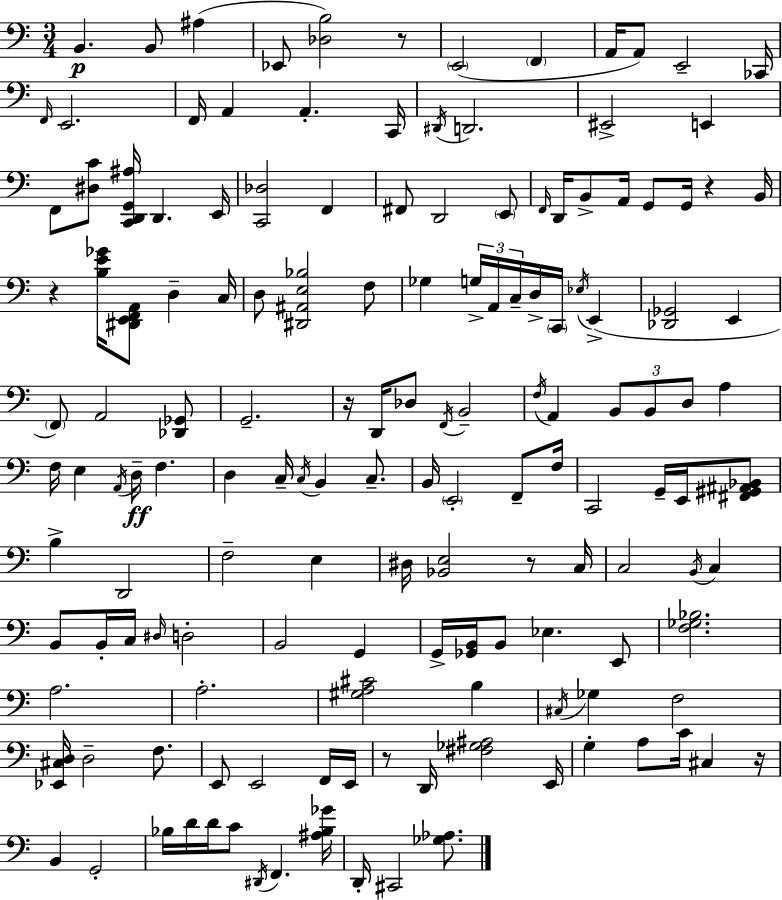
X:1
T:
M:3/4
L:1/8
K:C clef=bass
!p!B,,3 B,, (^A,2 | _E,, [_D,B,]4) z | (E,,4 F,,2 | A,,/2 A,,) !tenuto!E,,4 _C,,/2 |
{F,,/2} E,,6 | F,,/2 A,,2 .A,,3 C,,/2 | {/^D,,/2} =D,,6 | !accent!^E,,4 =E,,2 |
F,, [^D,C] [C,,=D,,G,,^A,]/2 =D,,3 E,,/2 | [C,,_D,]4 F,,2 | ^F,, D,,4 E,, | {F,,/2} D,,/2 !accent!B,, A,,/2 G,, G,,/2 z2 B,,/2 |
z2 [B,E_G]/2 [^D,,E,,F,,A,,] !tenuto!=D,2 C,/2 | D, [^D,,^A,,E,_B,]4 F, | _G,2 (3!accent!=G,/2 A,,/2 !tenuto!C,/2 !accent!D,/2 C,,/2 {/_E,/2} (!accent!=E,,2 | [_D,,_G,,]4 E,,2 |
F,,) A,,4 [_D,,_G,,] | !tenuto!G,,6 | z/2 D,,/2 _D, {/F,,/2} !tenuto!B,,4 | {/F,/2} A,,2 (3B,, B,, D, A,2 |
F,/2 E,2 {/A,,/2} !ff!!tenuto!D,/2 F,3 | D,2 !tenuto!C,/2 {/C,/2} B,,2 !tenuto!C,3/2 | B,,/2 .E,,4 !tenuto!F,, F,/2 | C,,4 !tenuto!G,,/2 E,,/2 [^F,,^G,,^A,,_B,,] |
!accent!B,2 D,,4 | !tenuto!F,4 E,2 | ^D,/2 [_B,,E,]4 z C,/2 | C,4 {/B,,/2} C,2 |
B,, .B,,/2 C,/2 {^D,/2} .=D,4 | B,,4 G,,2 | !accent!G,,/2 [_G,,B,,]/2 B,, _E,3 =E,, | [F,_G,_B,]6 |
A,6 | .A,6 | [^G,A,^C]4 B,2 | {/^C,/2} _G,2 F,4 |
[_E,,^C,D,]/2 !tenuto!D,4 F,3/2 | E,, E,,4 F,,/2 E,,/2 | z D,,/2 [^F,_G,^A,]4 E,,/2 | .G,2 A, C/2 ^C,2 z/2 |
B,,2 .G,,4 | _B,/2 D/2 D/2 C {/^D,,/2} F,,3 [^A,_B,_G]/2 | .D,,/2 ^C,,4 [_G,_A,]3/2 |]